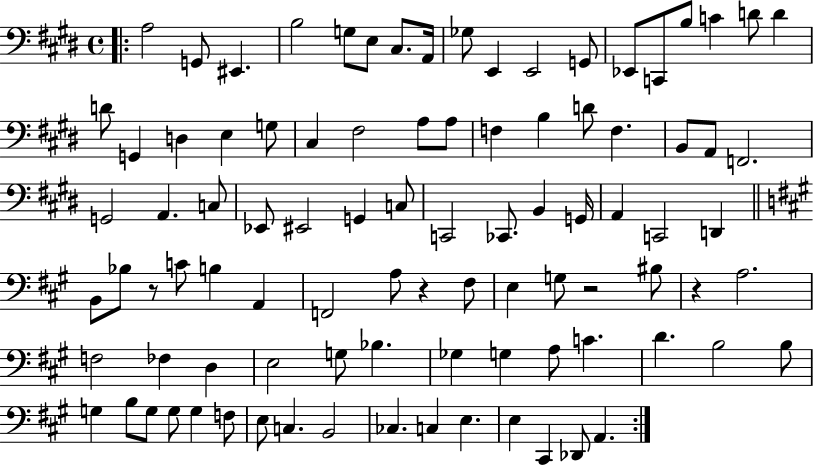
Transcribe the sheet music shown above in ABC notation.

X:1
T:
M:C
L:1/8
K:E clef=bass
|: A,4 =G,, ^E,,3 | B,4 =G, E, C,3/2 A,,/2 | _G, E,,2 E,,4 =G,, | _E,, =C,, B, =C2 =D =D2 |
=D =G,,2 =D,2 E,2 =G, | C,2 F,4 A, A, | =F,2 B,2 =D =F,3 | B,, A,, =F,,6 |
=G,,4 A,,3 =C, | _E,, ^E,,4 =G,,2 =C, | =C,,4 _C,,3/2 B,,2 =G,,/2 | A,,2 =C,,4 =D,,2 ||
K:A clef=bass
B,, _B, z =C =B,2 A,,2 | =F,,4 A, z2 ^F, | E,2 =G, z4 ^B, | z2 A,6 |
=F,4 _F,2 D,2 | E,4 =G, _B,3 | _G,2 =G,2 A, =C3 | D3 B,4 B, |
=G,2 B, =G, =G, =G,2 =F, | E, =C,3 B,,4 | _C,3 =C,2 E,3 | E,2 C,,2 _D,, A,,3 :|